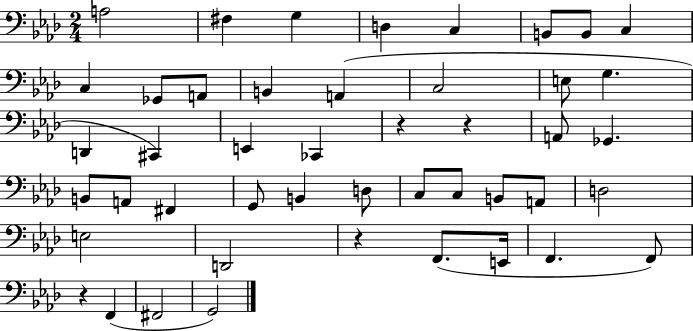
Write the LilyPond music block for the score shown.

{
  \clef bass
  \numericTimeSignature
  \time 2/4
  \key aes \major
  a2 | fis4 g4 | d4 c4 | b,8 b,8 c4 | \break c4 ges,8 a,8 | b,4 a,4( | c2 | e8 g4. | \break d,4 cis,4) | e,4 ces,4 | r4 r4 | a,8 ges,4. | \break b,8 a,8 fis,4 | g,8 b,4 d8 | c8 c8 b,8 a,8 | d2 | \break e2 | d,2 | r4 f,8.( e,16 | f,4. f,8) | \break r4 f,4( | fis,2 | g,2) | \bar "|."
}